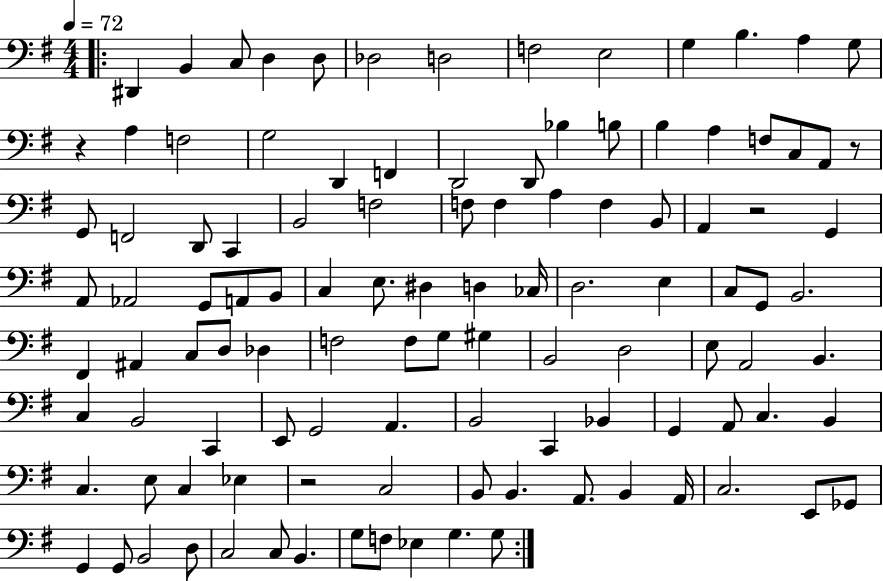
D#2/q B2/q C3/e D3/q D3/e Db3/h D3/h F3/h E3/h G3/q B3/q. A3/q G3/e R/q A3/q F3/h G3/h D2/q F2/q D2/h D2/e Bb3/q B3/e B3/q A3/q F3/e C3/e A2/e R/e G2/e F2/h D2/e C2/q B2/h F3/h F3/e F3/q A3/q F3/q B2/e A2/q R/h G2/q A2/e Ab2/h G2/e A2/e B2/e C3/q E3/e. D#3/q D3/q Cb3/s D3/h. E3/q C3/e G2/e B2/h. F#2/q A#2/q C3/e D3/e Db3/q F3/h F3/e G3/e G#3/q B2/h D3/h E3/e A2/h B2/q. C3/q B2/h C2/q E2/e G2/h A2/q. B2/h C2/q Bb2/q G2/q A2/e C3/q. B2/q C3/q. E3/e C3/q Eb3/q R/h C3/h B2/e B2/q. A2/e. B2/q A2/s C3/h. E2/e Gb2/e G2/q G2/e B2/h D3/e C3/h C3/e B2/q. G3/e F3/e Eb3/q G3/q. G3/e